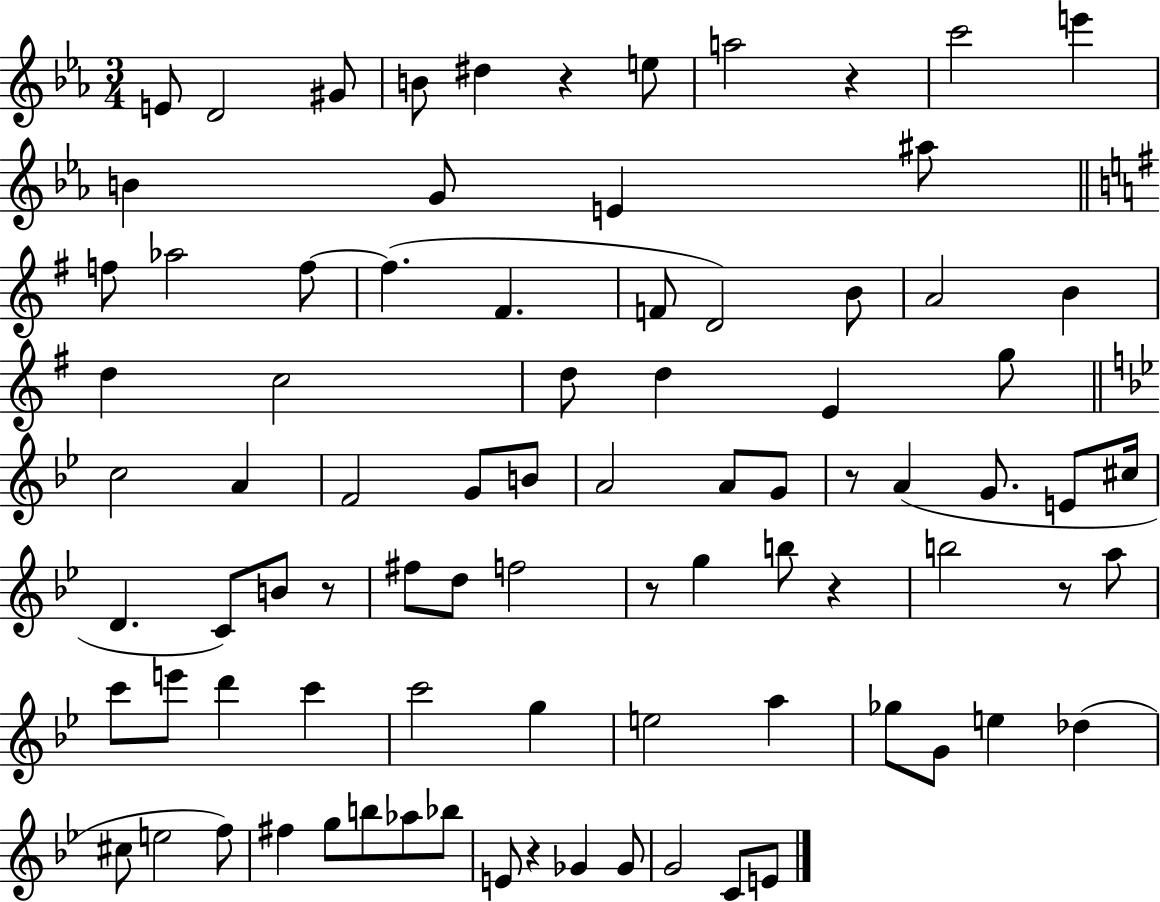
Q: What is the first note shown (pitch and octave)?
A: E4